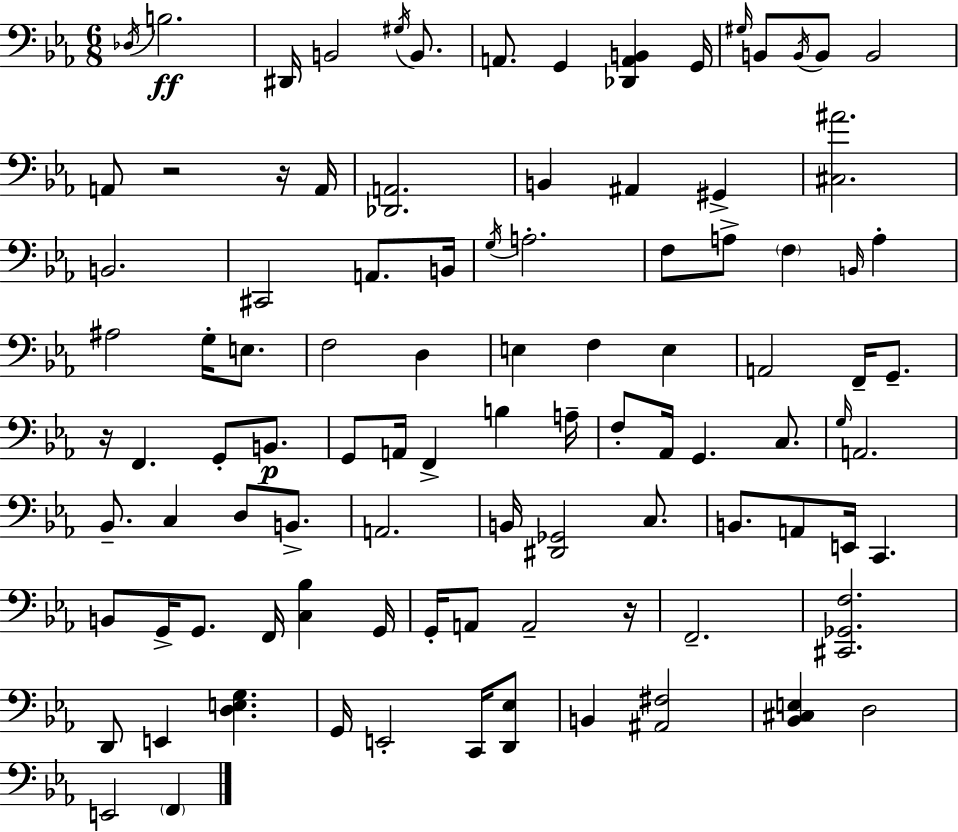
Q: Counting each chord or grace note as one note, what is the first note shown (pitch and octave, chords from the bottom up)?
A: Db3